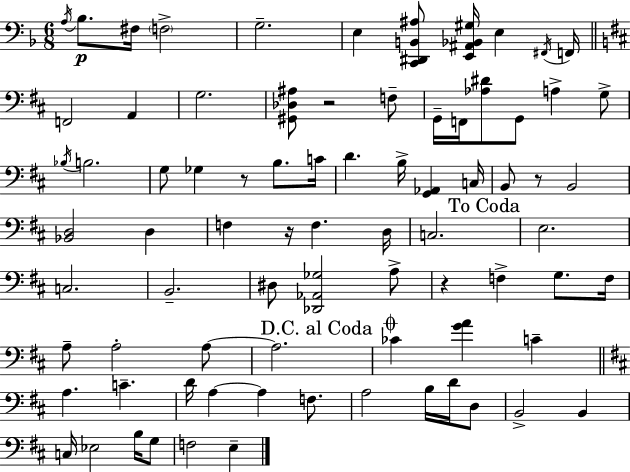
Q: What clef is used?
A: bass